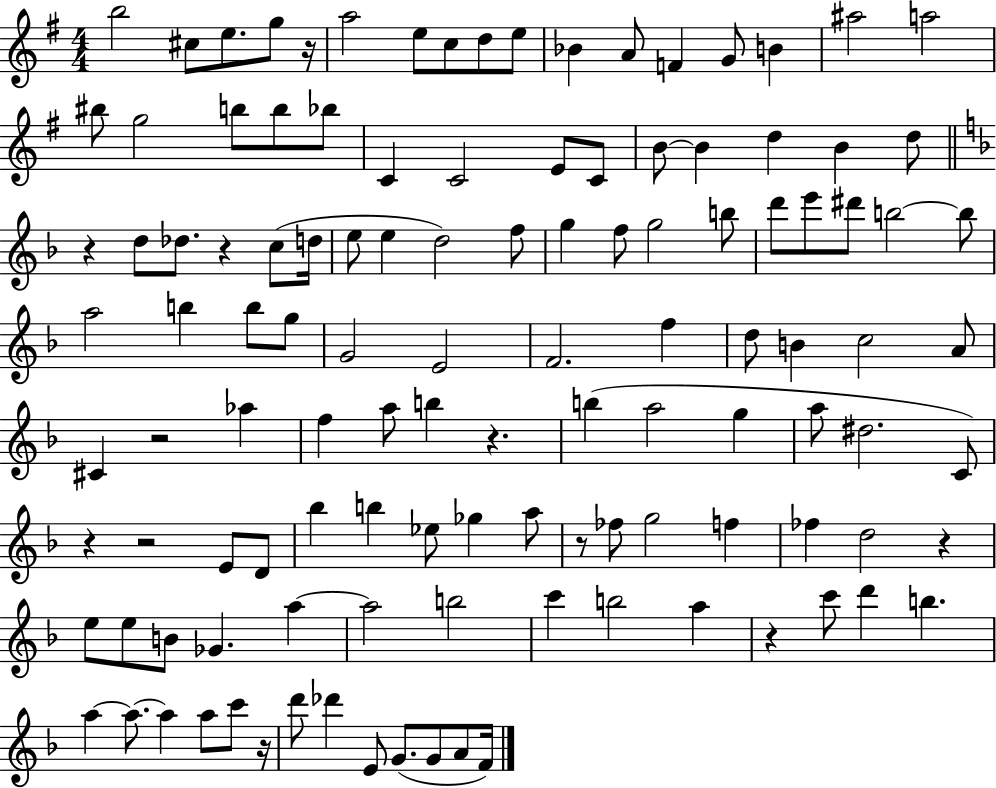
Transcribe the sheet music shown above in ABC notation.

X:1
T:
M:4/4
L:1/8
K:G
b4 ^c e3/2 g z/2 | a4 e c d e | _B2 A =F2 G =B2 | ^a4 =a4 |
^b g4 =b =b _b | C2 C4 E C | B- B2 d2 B2 d ||
K:F
z2 d _d3/2 z2 (c =d/2 | e e2 d4) f | g2 f g4 =b | d' e' ^d' =b4- =b |
a4 =b2 =b g | G4 E4 | F6 f2 | d =B2 c4 A |
^C2 z4 _a2 | f2 a =b2 z3 | (=b2 a4 g2 | a ^d6 C) |
z2 z4 E D | b2 =b2 _e _g2 a | z _f g4 =f2 | _f2 d4 z2 |
e e =B _G3 a2- | a4 =b4 | c'2 =b4 a2 | z2 c' d'2 =b3 |
a2- a3/2- a2 a c' z/2 | d' _d'2 E (G3/2 G A F/2) |]